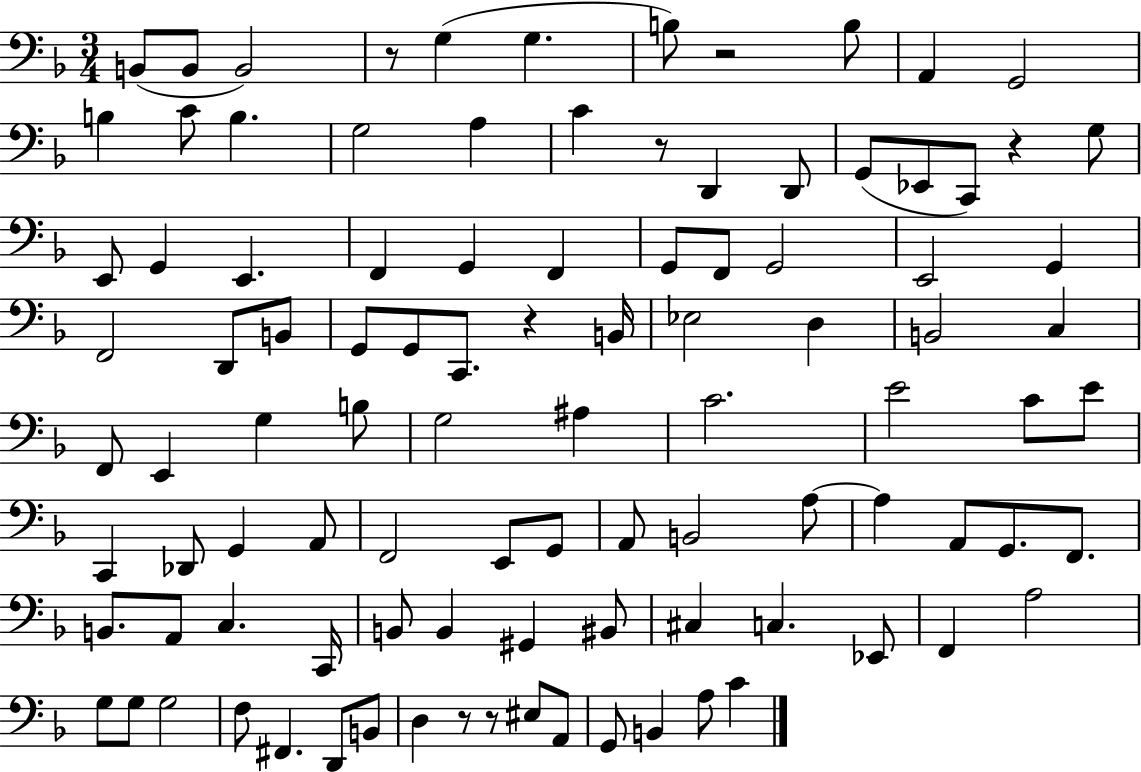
{
  \clef bass
  \numericTimeSignature
  \time 3/4
  \key f \major
  b,8( b,8 b,2) | r8 g4( g4. | b8) r2 b8 | a,4 g,2 | \break b4 c'8 b4. | g2 a4 | c'4 r8 d,4 d,8 | g,8( ees,8 c,8) r4 g8 | \break e,8 g,4 e,4. | f,4 g,4 f,4 | g,8 f,8 g,2 | e,2 g,4 | \break f,2 d,8 b,8 | g,8 g,8 c,8. r4 b,16 | ees2 d4 | b,2 c4 | \break f,8 e,4 g4 b8 | g2 ais4 | c'2. | e'2 c'8 e'8 | \break c,4 des,8 g,4 a,8 | f,2 e,8 g,8 | a,8 b,2 a8~ | a4 a,8 g,8. f,8. | \break b,8. a,8 c4. c,16 | b,8 b,4 gis,4 bis,8 | cis4 c4. ees,8 | f,4 a2 | \break g8 g8 g2 | f8 fis,4. d,8 b,8 | d4 r8 r8 eis8 a,8 | g,8 b,4 a8 c'4 | \break \bar "|."
}